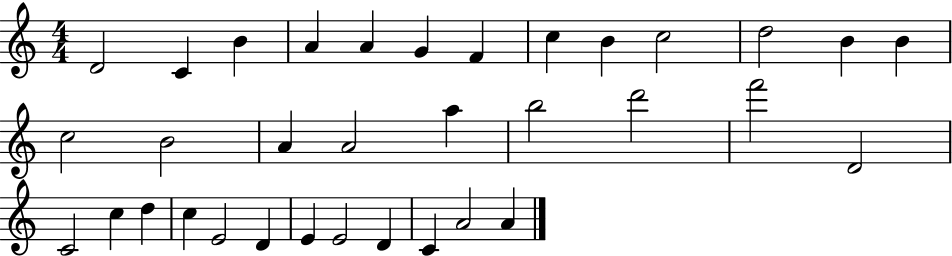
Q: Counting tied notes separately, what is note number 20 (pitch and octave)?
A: D6